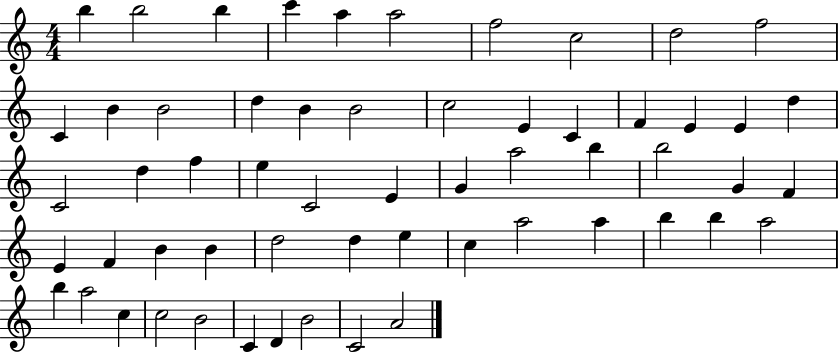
X:1
T:
M:4/4
L:1/8
K:C
b2 b4 b2 | c'2 a2 a4 | f4 c4 | d4 f4 |
C2 B2 B4 | d2 B2 B4 | c4 E2 C2 | F2 E2 E2 d2 |
C4 d2 f2 | e2 C4 E2 | G2 a4 b2 | b4 G2 F2 |
E2 F2 B2 B2 | d4 d2 e2 | c2 a4 a2 | b2 b2 a4 |
b2 a4 c2 | c4 B4 | C2 D2 B4 | C4 A4 |]